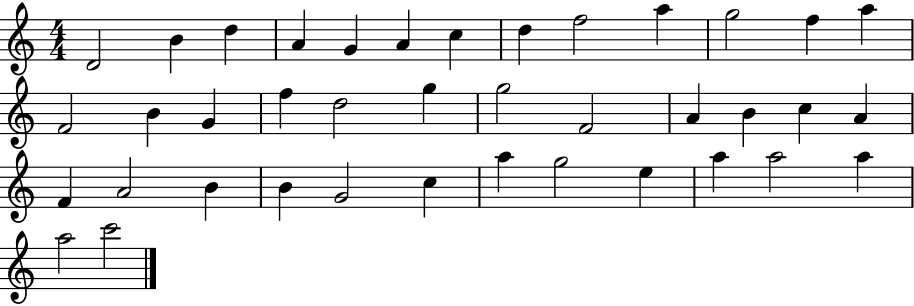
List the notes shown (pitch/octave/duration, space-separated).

D4/h B4/q D5/q A4/q G4/q A4/q C5/q D5/q F5/h A5/q G5/h F5/q A5/q F4/h B4/q G4/q F5/q D5/h G5/q G5/h F4/h A4/q B4/q C5/q A4/q F4/q A4/h B4/q B4/q G4/h C5/q A5/q G5/h E5/q A5/q A5/h A5/q A5/h C6/h